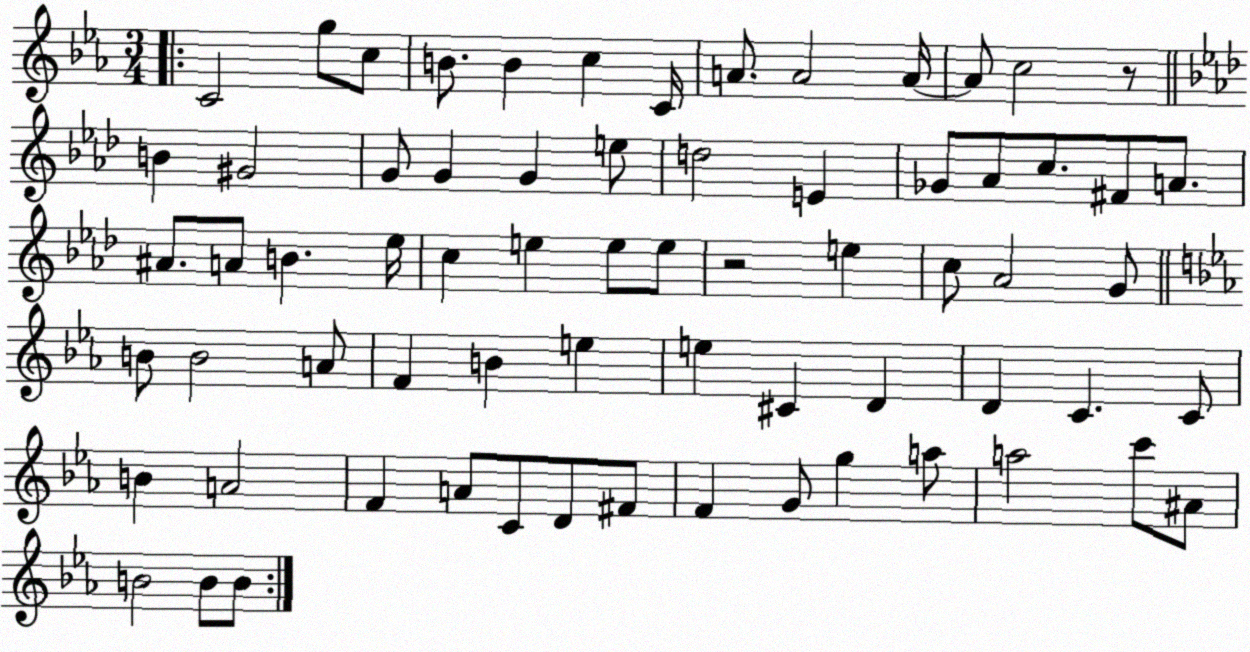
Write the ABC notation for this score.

X:1
T:
M:3/4
L:1/8
K:Eb
|: C4 g c | =B3/2 =B2 c2 C/2 | =A3/2 =A4 =A/2- | =A c4 z ||
K:Ab
=B2 ^G4 | G G2 G2 =e | =d4 =E2 | _G A c3/2 ^F =A3/2 |
^A3/2 =A =B3 e/2 | c2 =e2 =e =e | z4 =e2 | c A4 G ||
K:Eb
=B =B4 =A | F2 =B2 =e2 | =e2 ^C2 D2 | D2 C3 C |
=B2 =A4 | F2 =A C D ^F | F2 G g2 =a | =a4 c' ^A |
=B4 =B =B :|